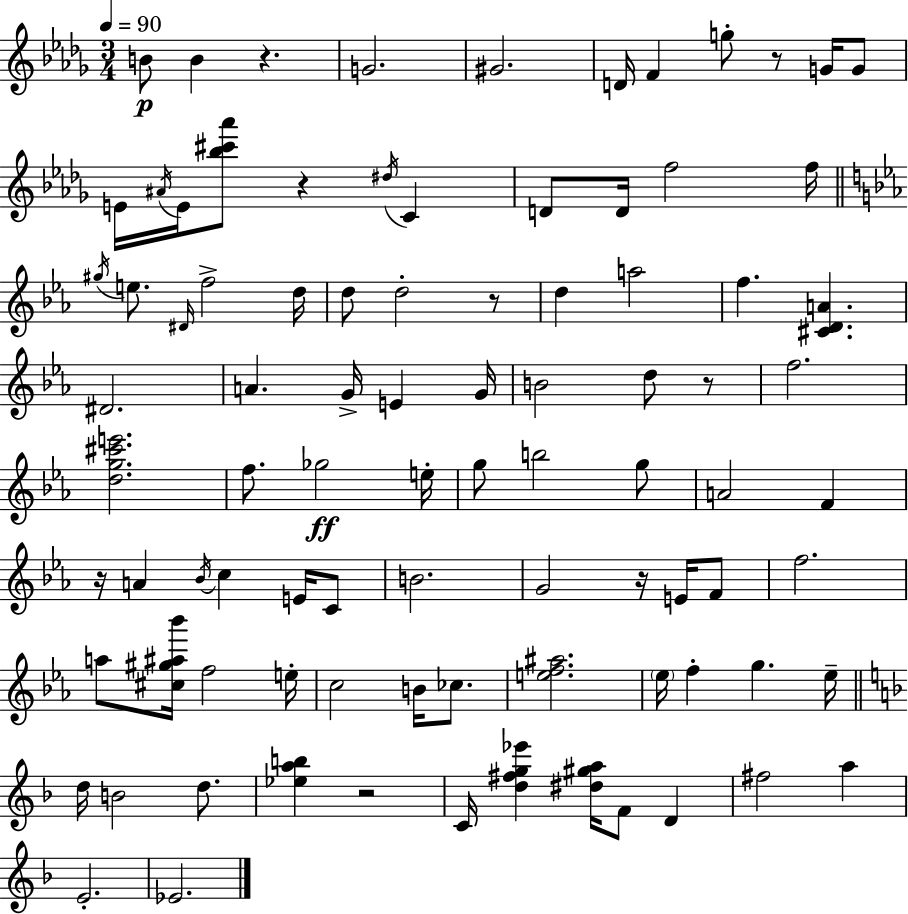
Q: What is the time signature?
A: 3/4